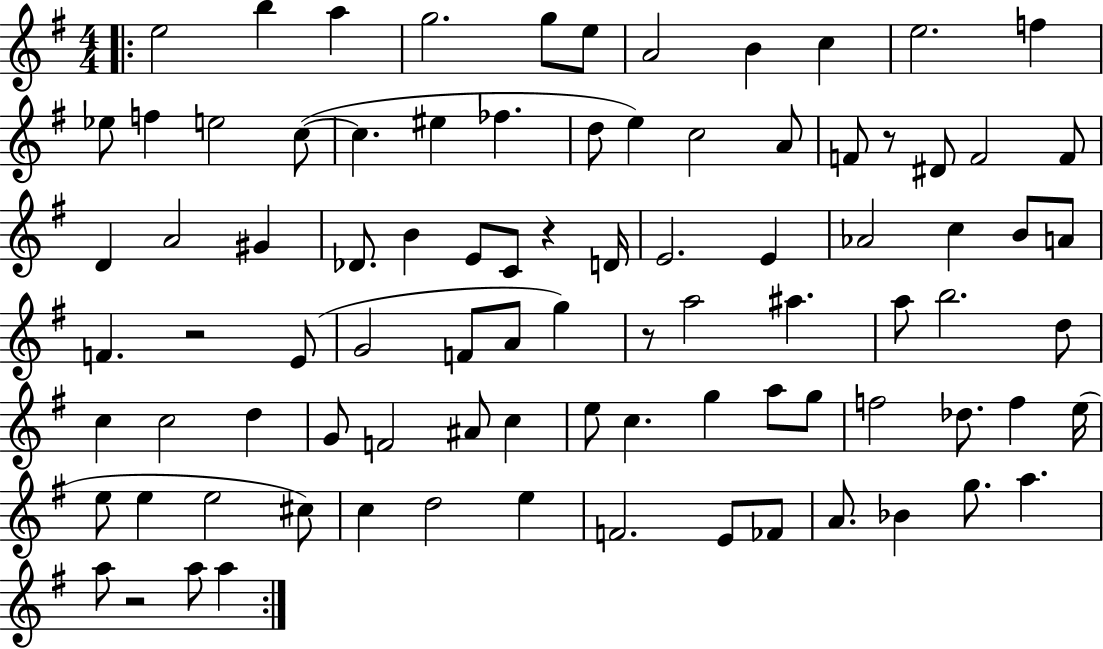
E5/h B5/q A5/q G5/h. G5/e E5/e A4/h B4/q C5/q E5/h. F5/q Eb5/e F5/q E5/h C5/e C5/q. E#5/q Fb5/q. D5/e E5/q C5/h A4/e F4/e R/e D#4/e F4/h F4/e D4/q A4/h G#4/q Db4/e. B4/q E4/e C4/e R/q D4/s E4/h. E4/q Ab4/h C5/q B4/e A4/e F4/q. R/h E4/e G4/h F4/e A4/e G5/q R/e A5/h A#5/q. A5/e B5/h. D5/e C5/q C5/h D5/q G4/e F4/h A#4/e C5/q E5/e C5/q. G5/q A5/e G5/e F5/h Db5/e. F5/q E5/s E5/e E5/q E5/h C#5/e C5/q D5/h E5/q F4/h. E4/e Fb4/e A4/e. Bb4/q G5/e. A5/q. A5/e R/h A5/e A5/q